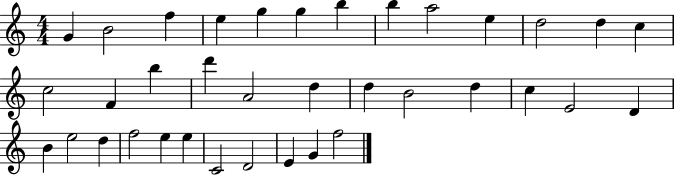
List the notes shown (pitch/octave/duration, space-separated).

G4/q B4/h F5/q E5/q G5/q G5/q B5/q B5/q A5/h E5/q D5/h D5/q C5/q C5/h F4/q B5/q D6/q A4/h D5/q D5/q B4/h D5/q C5/q E4/h D4/q B4/q E5/h D5/q F5/h E5/q E5/q C4/h D4/h E4/q G4/q F5/h